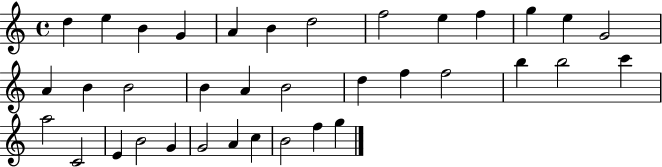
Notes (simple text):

D5/q E5/q B4/q G4/q A4/q B4/q D5/h F5/h E5/q F5/q G5/q E5/q G4/h A4/q B4/q B4/h B4/q A4/q B4/h D5/q F5/q F5/h B5/q B5/h C6/q A5/h C4/h E4/q B4/h G4/q G4/h A4/q C5/q B4/h F5/q G5/q